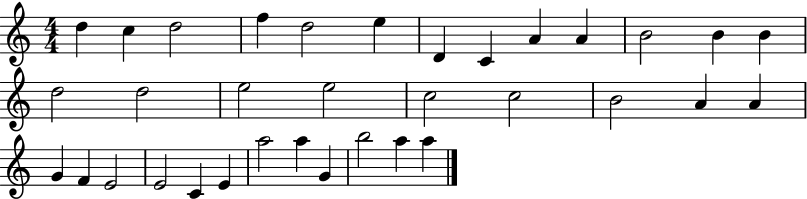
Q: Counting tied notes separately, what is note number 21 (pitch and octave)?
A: A4